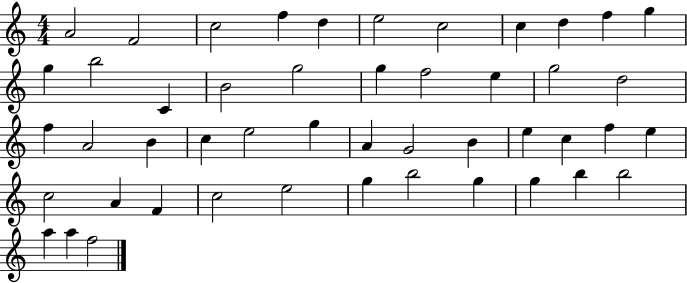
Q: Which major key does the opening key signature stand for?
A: C major